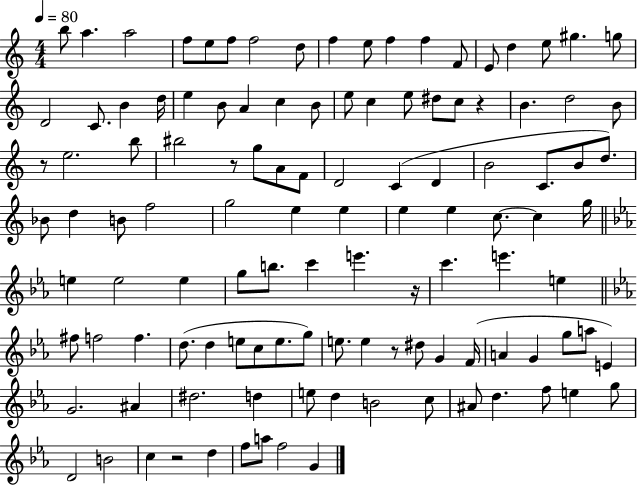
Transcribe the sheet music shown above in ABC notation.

X:1
T:
M:4/4
L:1/8
Q:1/4=80
K:C
b a3 a4 | f e f f4 d | f2 e f2 f2 F | E d2 e ^g3 =g |
D4 C3/2 B2 d/2 | e2 B A2 c2 B | e c2 e ^d c z2 | B3 d4 B |
z e6 b | ^b4 z g A F | D4 (C2 D2 | B4 C3/2 B d3/2) |
_B d2 =B f4 | g4 e2 e2 | e2 e2 c3/2- c2 g/2 ||
K:Cm
=e2 =e4 =e2 | g =b3/2 c'2 =e'3 z/2 | c'3 =e'3 =e2 ||
K:Eb
^f =f4 =f3 | (d3/2 d2 =e c =e3/2 g) | =e3/2 =e2 z ^d G2 (F/2 | =A2 G2 g =a =E2) |
G6 ^A2 | ^d6 =d2 | =e d2 =B4 c | ^A d3 f =e2 g |
D4 =B4 | c2 z4 d2 | f =a f4 G2 |]